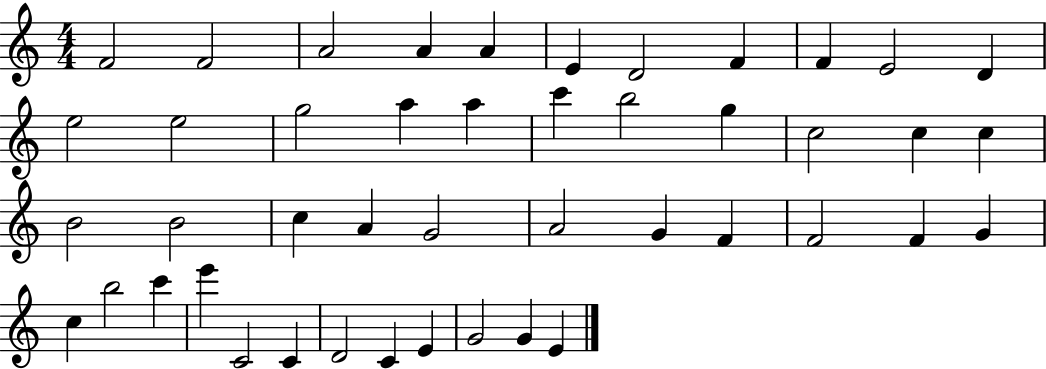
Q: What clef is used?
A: treble